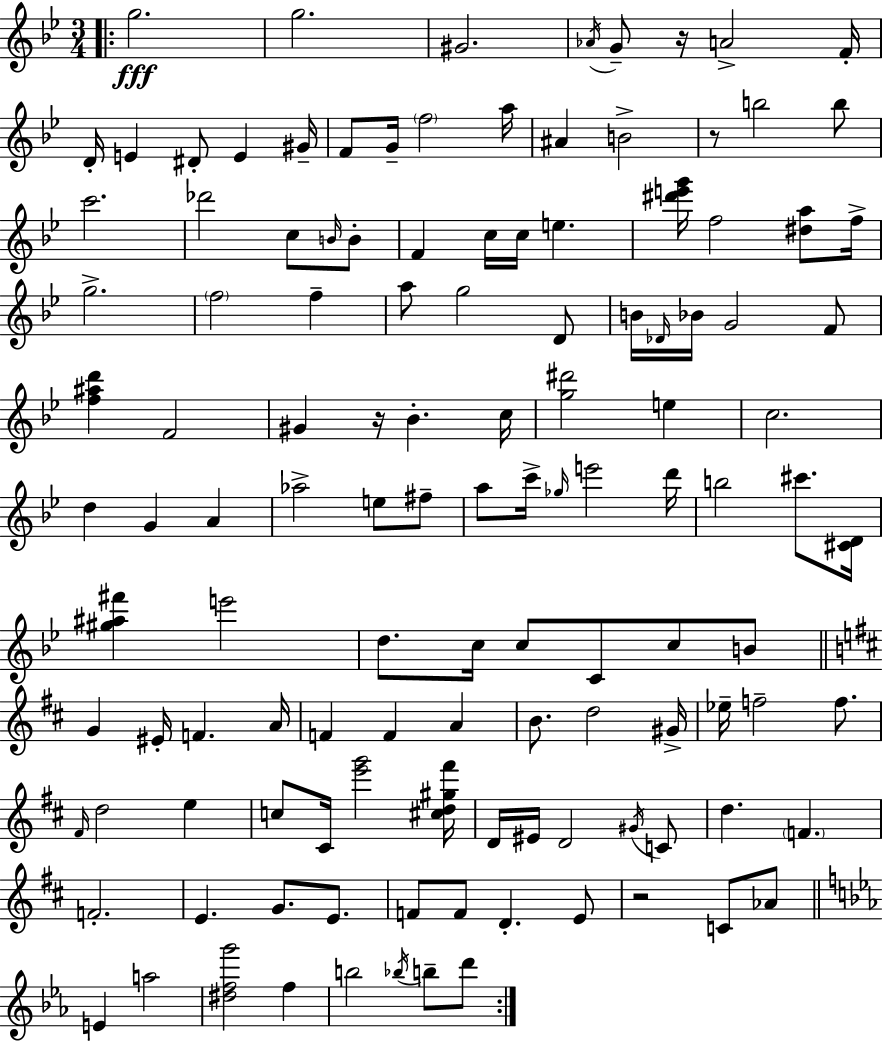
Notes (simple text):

G5/h. G5/h. G#4/h. {Ab4/s} G4/e R/s A4/h F4/s D4/s E4/q D#4/e E4/q G#4/s F4/e G4/s F5/h A5/s A#4/q B4/h R/e B5/h B5/e C6/h. Db6/h C5/e {B4/s} B4/e F4/q C5/s C5/s E5/q. [D#6,E6,G6]/s F5/h [D#5,A5]/e F5/s G5/h. F5/h F5/q A5/e G5/h D4/e B4/s {Db4/s} Bb4/s G4/h F4/e [F5,A#5,D6]/q F4/h G#4/q R/s Bb4/q. C5/s [G5,D#6]/h E5/q C5/h. D5/q G4/q A4/q Ab5/h E5/e F#5/e A5/e C6/s {Gb5/s} E6/h D6/s B5/h C#6/e. [C#4,D4]/s [G#5,A#5,F#6]/q E6/h D5/e. C5/s C5/e C4/e C5/e B4/e G4/q E#4/s F4/q. A4/s F4/q F4/q A4/q B4/e. D5/h G#4/s Eb5/s F5/h F5/e. {F#4/s} D5/h E5/q C5/e C#4/s [E6,G6]/h [C#5,D5,G#5,F#6]/s D4/s E#4/s D4/h {G#4/s} C4/e D5/q. F4/q. F4/h. E4/q. G4/e. E4/e. F4/e F4/e D4/q. E4/e R/h C4/e Ab4/e E4/q A5/h [D#5,F5,G6]/h F5/q B5/h {Bb5/s} B5/e D6/e